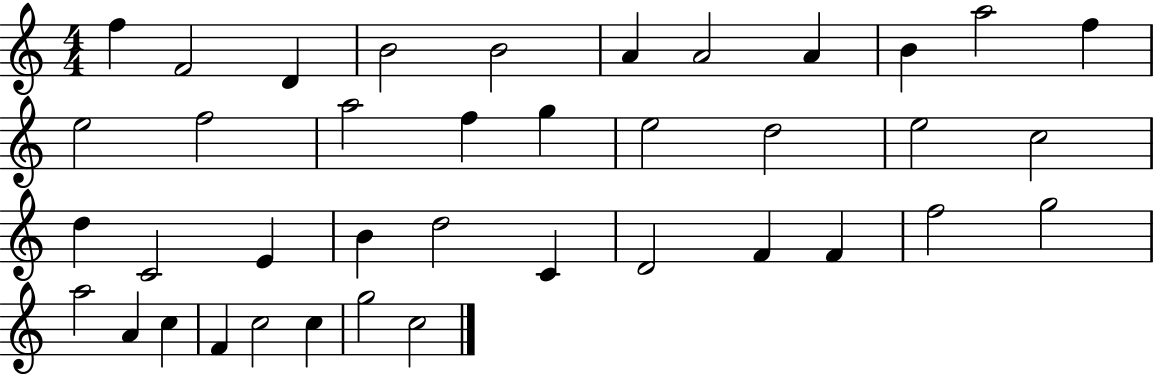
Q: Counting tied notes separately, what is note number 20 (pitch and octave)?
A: C5